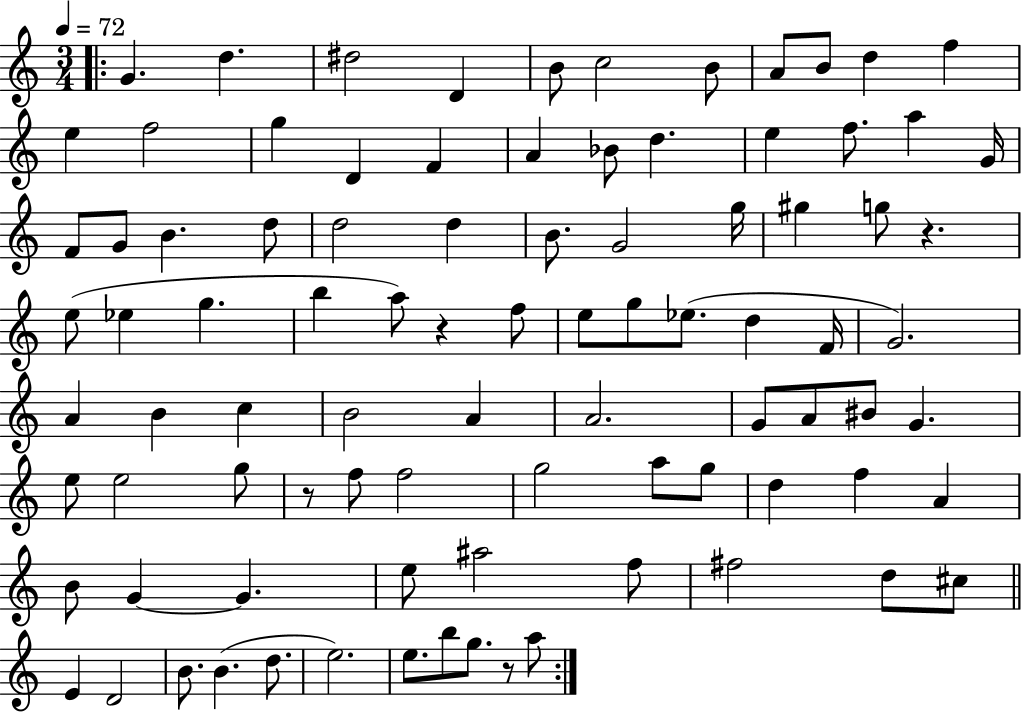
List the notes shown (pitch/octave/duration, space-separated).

G4/q. D5/q. D#5/h D4/q B4/e C5/h B4/e A4/e B4/e D5/q F5/q E5/q F5/h G5/q D4/q F4/q A4/q Bb4/e D5/q. E5/q F5/e. A5/q G4/s F4/e G4/e B4/q. D5/e D5/h D5/q B4/e. G4/h G5/s G#5/q G5/e R/q. E5/e Eb5/q G5/q. B5/q A5/e R/q F5/e E5/e G5/e Eb5/e. D5/q F4/s G4/h. A4/q B4/q C5/q B4/h A4/q A4/h. G4/e A4/e B#4/e G4/q. E5/e E5/h G5/e R/e F5/e F5/h G5/h A5/e G5/e D5/q F5/q A4/q B4/e G4/q G4/q. E5/e A#5/h F5/e F#5/h D5/e C#5/e E4/q D4/h B4/e. B4/q. D5/e. E5/h. E5/e. B5/e G5/e. R/e A5/e